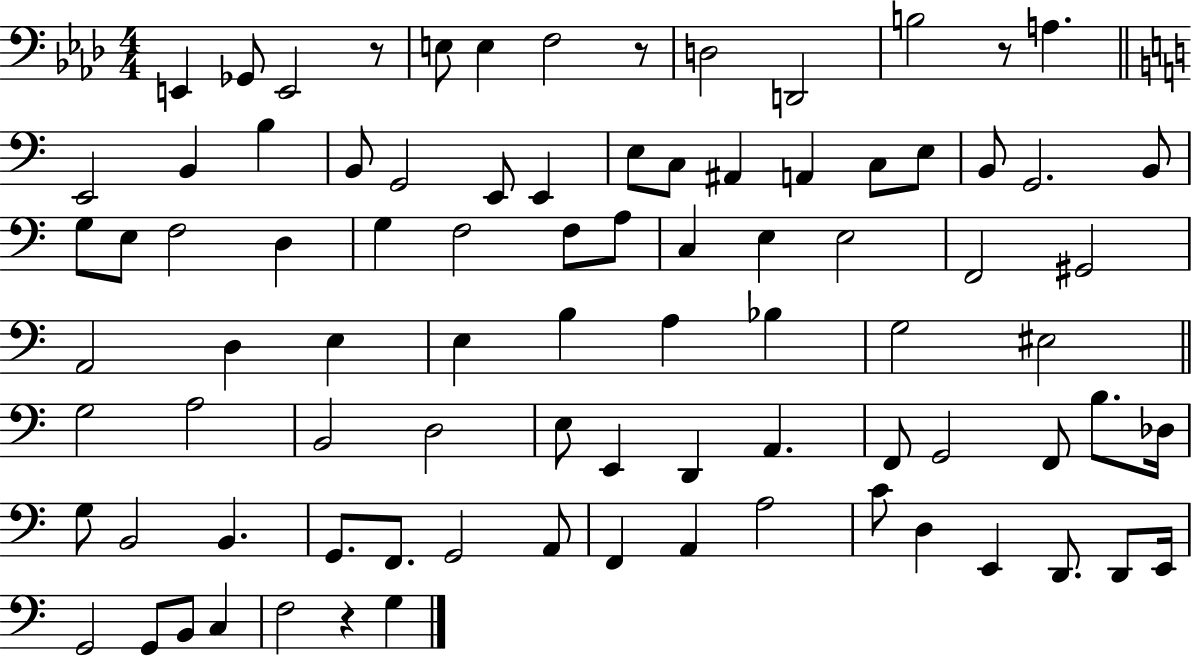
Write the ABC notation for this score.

X:1
T:
M:4/4
L:1/8
K:Ab clef=bass
=E,,2 _G,, =E,,4 z | =E, =E,2 F,4 z | =D,4 =D,,4 | =B,4 z =A,3 ||
K:Am clef=bass
E,,4 B,,2 B,2 | B,, G,,4 E,, E,,2 | E, C, ^A,,2 =A,,2 C, E, | B,, G,,6 B,, |
G, E, F,4 D,2 | G,2 F,4 F, A, | C,2 E,2 E,4 | F,,4 ^G,,4 |
A,,4 D,2 E,2 | E,2 B,2 A,2 _B,2 | G,4 ^E,4 ||
K:Am clef=bass
G,4 A,4 | B,,4 D,4 | E, E,,2 D,,2 A,,3 | F,, G,,4 F,, B,3/2 _D,/2 |
G, B,,4 B,,3 | G,,3/2 F,,3/2 G,,4 A,, | F,,2 A,,2 A,4 | C D,2 E,,2 D,,3/2 D,, E,,/2 |
G,,4 G,, B,, C,2 | F,4 z2 G,2 |]